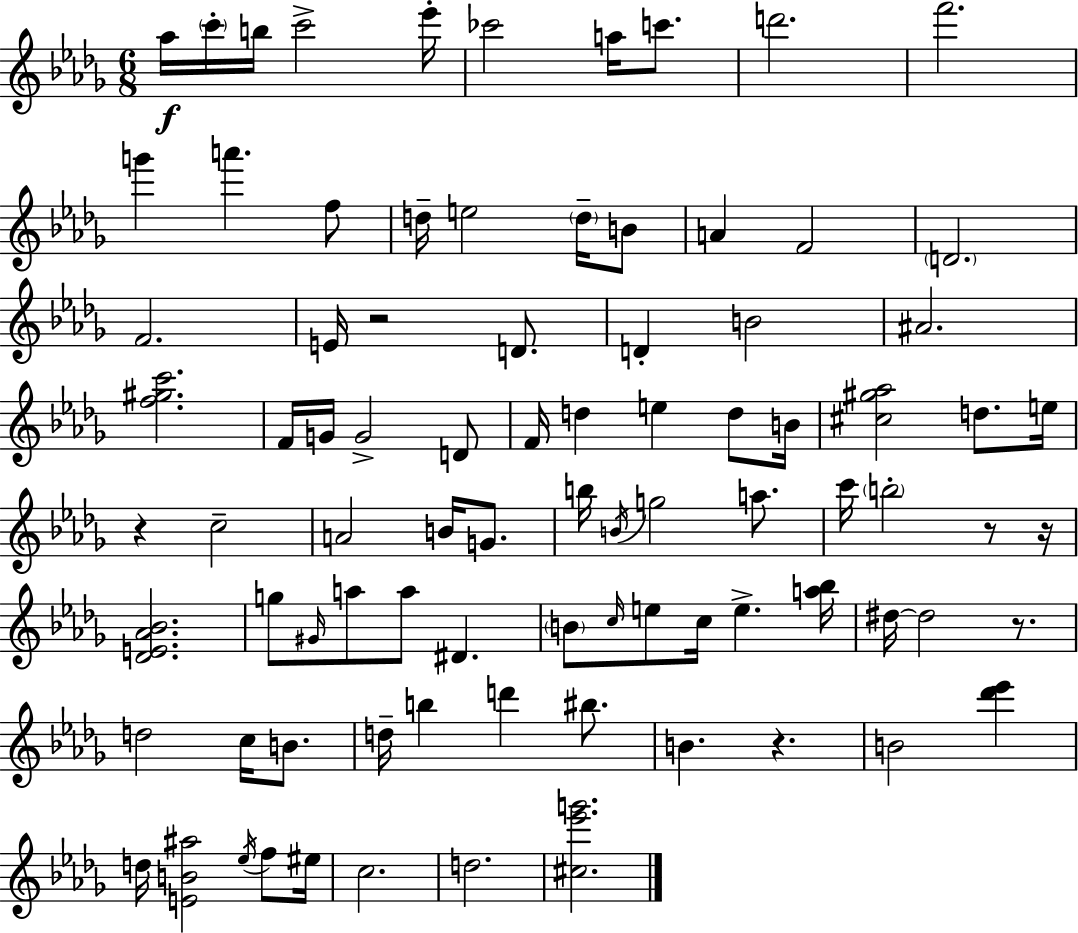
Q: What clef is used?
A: treble